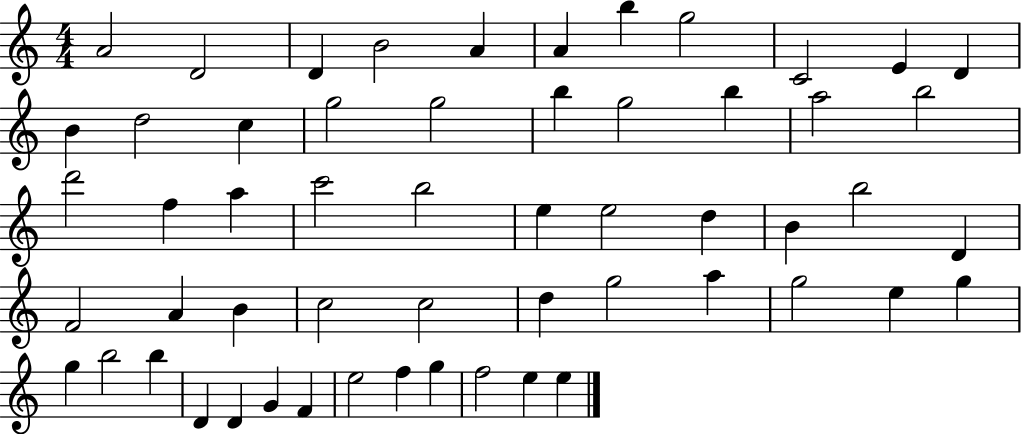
A4/h D4/h D4/q B4/h A4/q A4/q B5/q G5/h C4/h E4/q D4/q B4/q D5/h C5/q G5/h G5/h B5/q G5/h B5/q A5/h B5/h D6/h F5/q A5/q C6/h B5/h E5/q E5/h D5/q B4/q B5/h D4/q F4/h A4/q B4/q C5/h C5/h D5/q G5/h A5/q G5/h E5/q G5/q G5/q B5/h B5/q D4/q D4/q G4/q F4/q E5/h F5/q G5/q F5/h E5/q E5/q